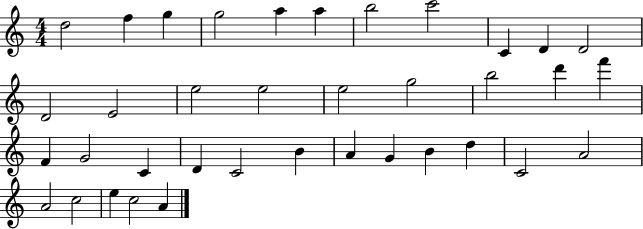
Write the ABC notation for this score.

X:1
T:
M:4/4
L:1/8
K:C
d4 f2 g2 | g4 a2 a2 | b4 c'4 | C2 D2 D4 |
D4 E4 | e4 e4 | e4 g4 | b4 d'2 f'2 |
F2 G4 C2 | D2 C4 B2 | A2 G2 B2 d2 | C4 A4 |
A4 c4 | e2 c4 A2 |]